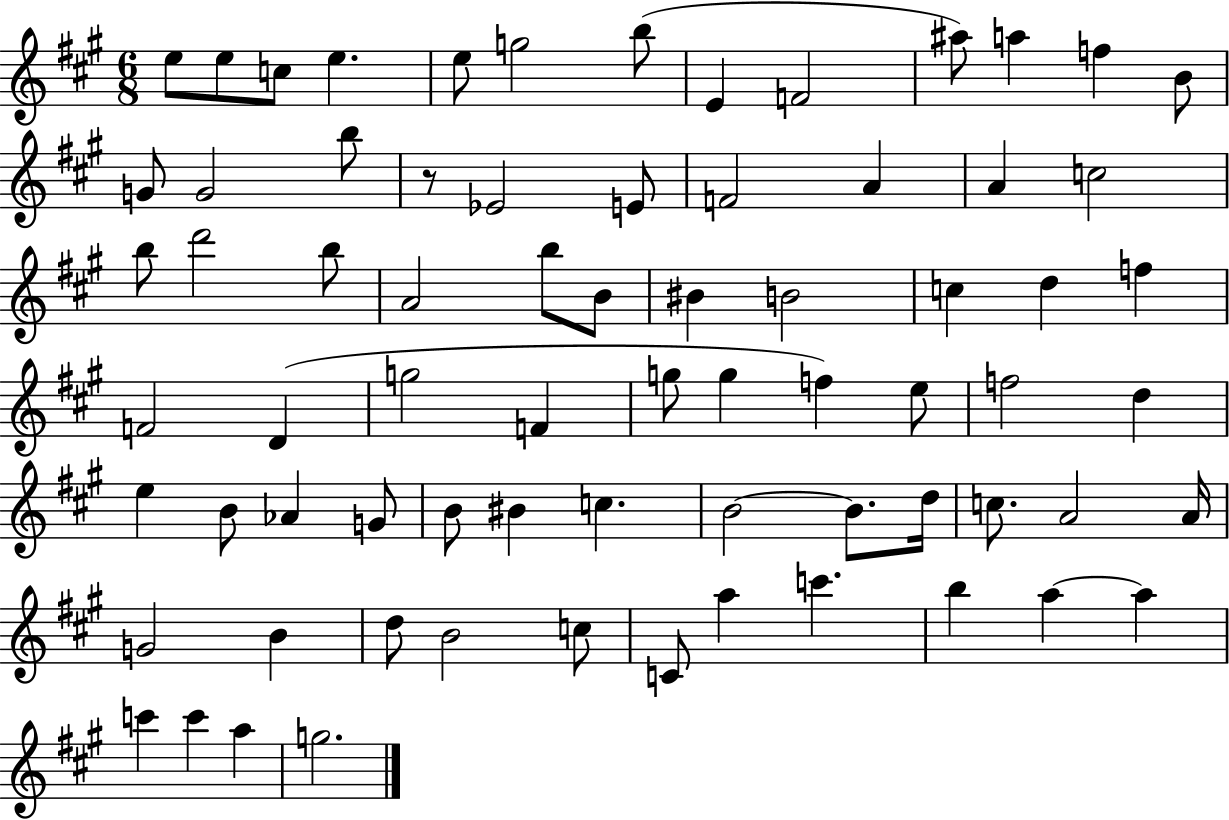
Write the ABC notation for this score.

X:1
T:
M:6/8
L:1/8
K:A
e e =c e3 | e =g4 (b | E2 =F4 | ^a) =a2 =f2 B |
=G =G4 b | z _E4 =E | =F4 A2 | A2 =c4 |
b d'4 b | A4 b B | ^B2 =B4 | =c2 d2 =f2 |
=F4 (D2 | =g4 =F2 | =g =g2 =f2) e | =f4 d2 |
e2 B _A2 =G | B ^B2 =c3 | B4- B3/2 d/2 | =c3/2 A4 A/2 |
=G4 B2 | d B4 =c | =C a2 =c'3 | b2 a2- a2 |
=c'2 =c'2 a2 | =g6 |]